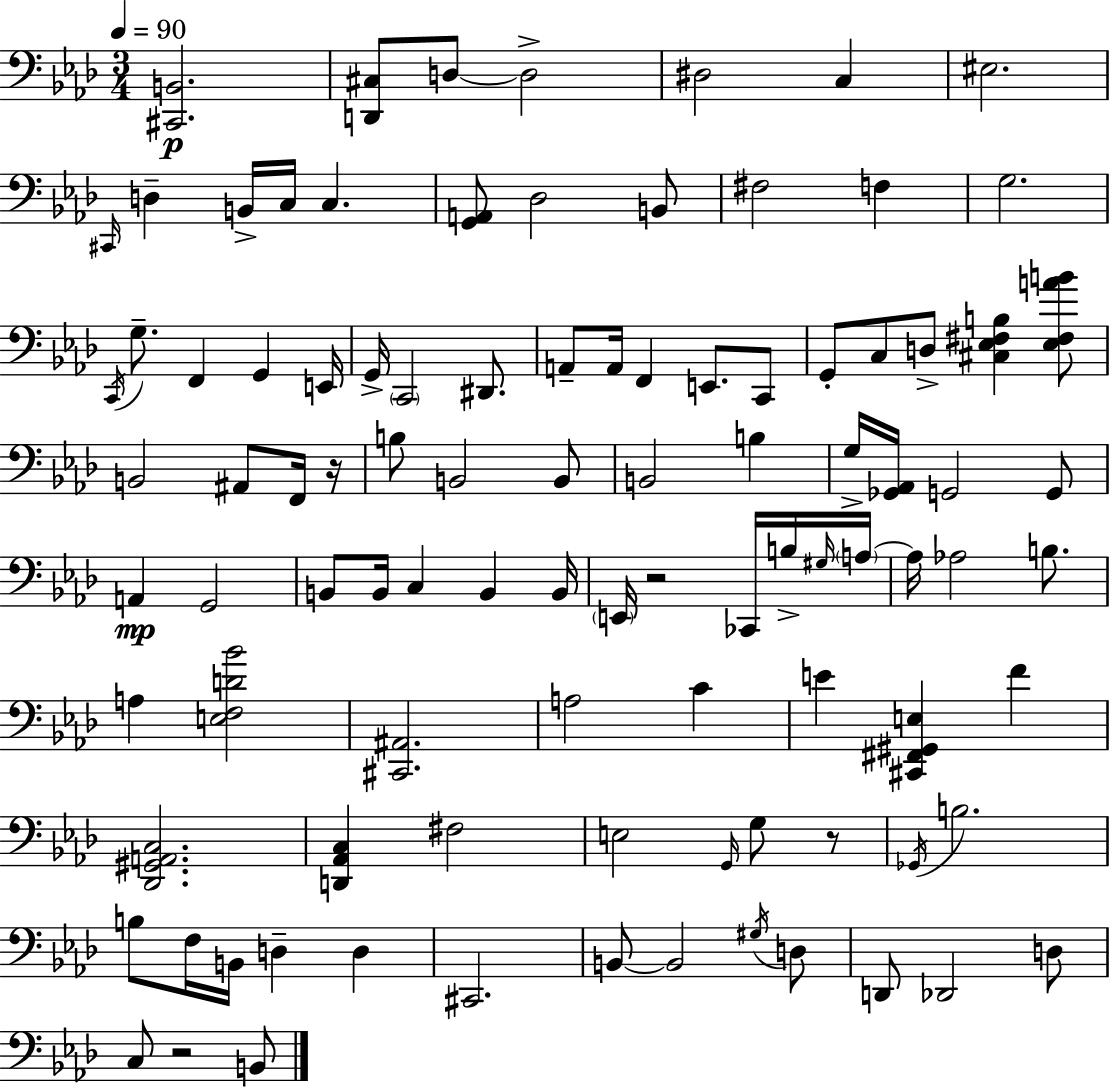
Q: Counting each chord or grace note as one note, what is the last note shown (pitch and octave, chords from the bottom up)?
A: B2